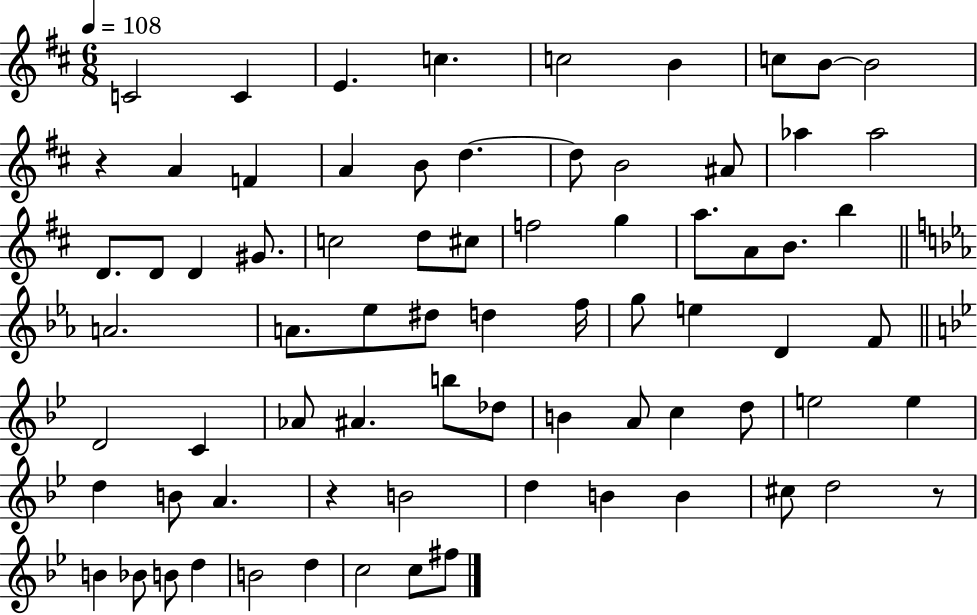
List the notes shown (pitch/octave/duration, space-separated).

C4/h C4/q E4/q. C5/q. C5/h B4/q C5/e B4/e B4/h R/q A4/q F4/q A4/q B4/e D5/q. D5/e B4/h A#4/e Ab5/q Ab5/h D4/e. D4/e D4/q G#4/e. C5/h D5/e C#5/e F5/h G5/q A5/e. A4/e B4/e. B5/q A4/h. A4/e. Eb5/e D#5/e D5/q F5/s G5/e E5/q D4/q F4/e D4/h C4/q Ab4/e A#4/q. B5/e Db5/e B4/q A4/e C5/q D5/e E5/h E5/q D5/q B4/e A4/q. R/q B4/h D5/q B4/q B4/q C#5/e D5/h R/e B4/q Bb4/e B4/e D5/q B4/h D5/q C5/h C5/e F#5/e